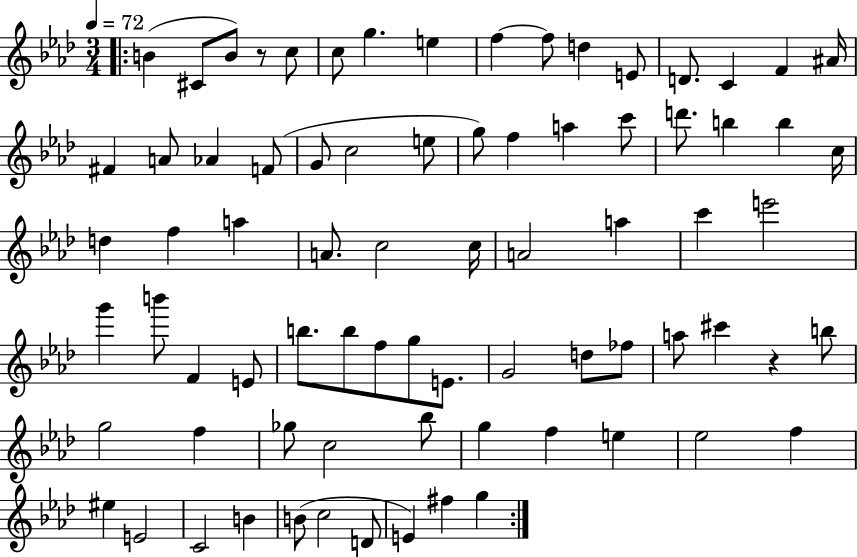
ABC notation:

X:1
T:
M:3/4
L:1/8
Q:1/4=72
K:Ab
|: (=B2 ^C =B) z =c | c g3 =e2 | f2- f =d2 =E | =D3/2 C2 F2 ^A/2 |
^F2 =A _A2 (=F | G c4 =e | g) f2 =a2 c' | =d'3/2 =b2 =b2 c/2 |
=d2 f2 =a2 | =A3/2 c4 c/2 | =A4 =a2 | c'2 =e'4 |
g'2 =b' F2 =E | =b3/2 =b f g =E3/2 | G4 =d _f | =a ^c'2 z2 =b |
g4 f2 | _g c4 b | g2 f2 =e2 | e4 f2 |
^e2 =E4 | C4 =B2 | (=B c4 =D | =E2) ^f2 g2 :|